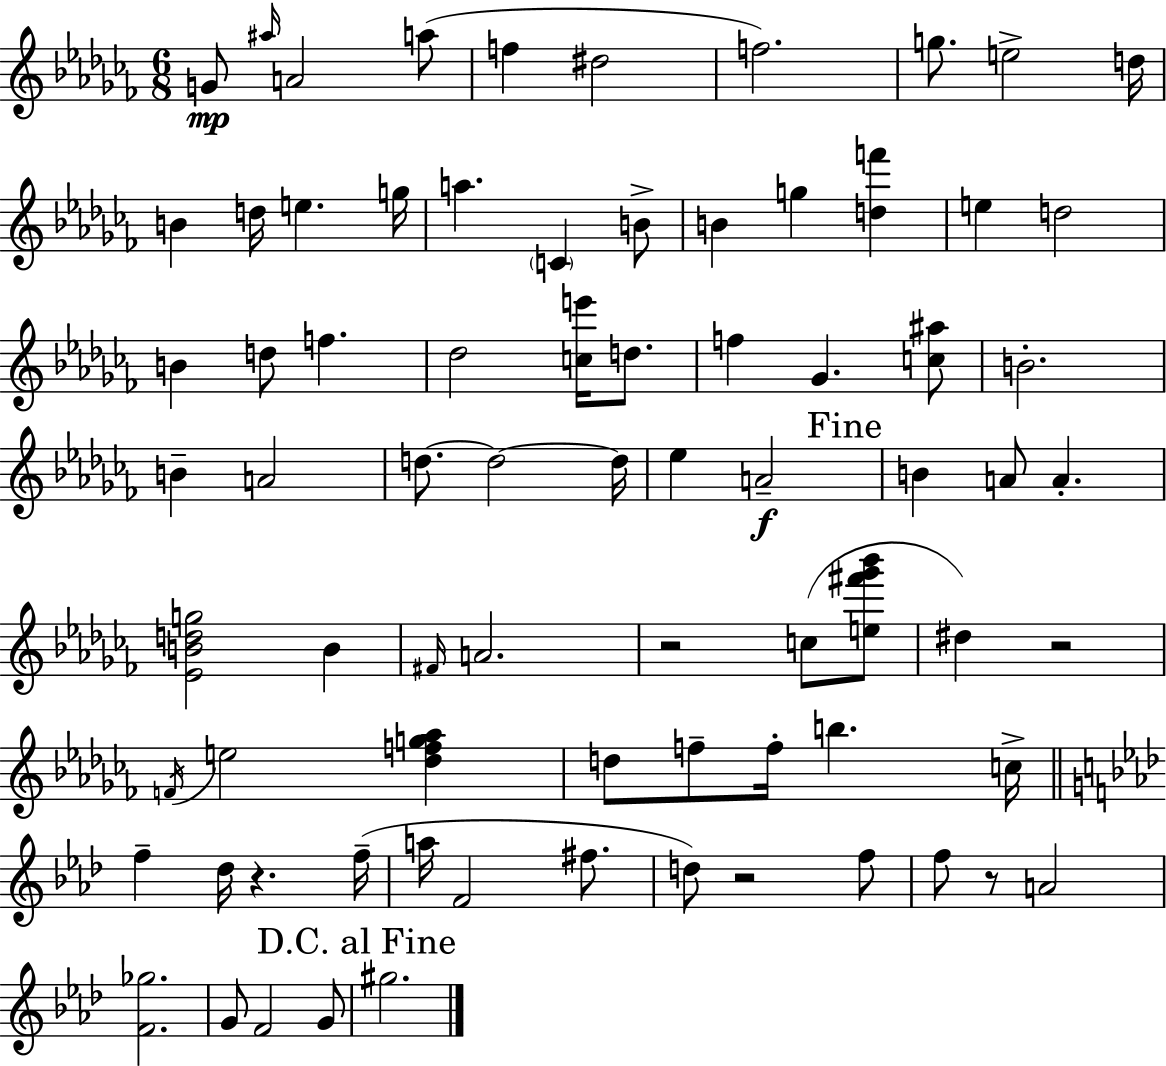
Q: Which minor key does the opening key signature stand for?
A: Ab minor